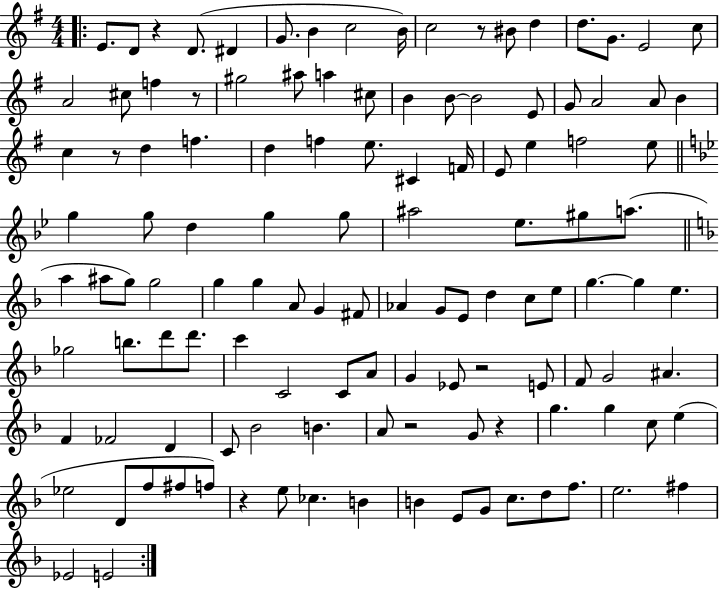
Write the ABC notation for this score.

X:1
T:
M:4/4
L:1/8
K:G
|: E3/2 D z2 (D3/2 ^D2 | G3/2 B2 c4 B/2) | c4 z ^B d2 | d3/2 G3/2 E4 c |
A4 ^c =f2 z | ^g4 ^a =a2 ^c | B2 B- B4 E | G A4 A B2 |
c2 z d2 =f3 | d2 =f2 e3/2 ^C2 =F/2 | E e2 =f4 e ||
K:Gm
g2 g d2 g2 g | ^a4 e3/2 ^g (=a3/2 ||
K:F
a2 ^a g) g4 | g2 g2 A G2 ^F | _A2 G E d2 c e | g3- g2 e3 |
_g4 =b3/2 d' d'3/2 | c'2 C4 C A | G2 _E z4 =E | F G4 ^A3 |
F2 _F4 D2 | C B4 =B3 | A z4 G z2 | g3 g2 c (e2 |
_e4 D f ^f =f) | z2 e _c3 =B2 | =B2 E G c3/2 d f3/2 | e6 ^f2 |
_E4 =E4 :|